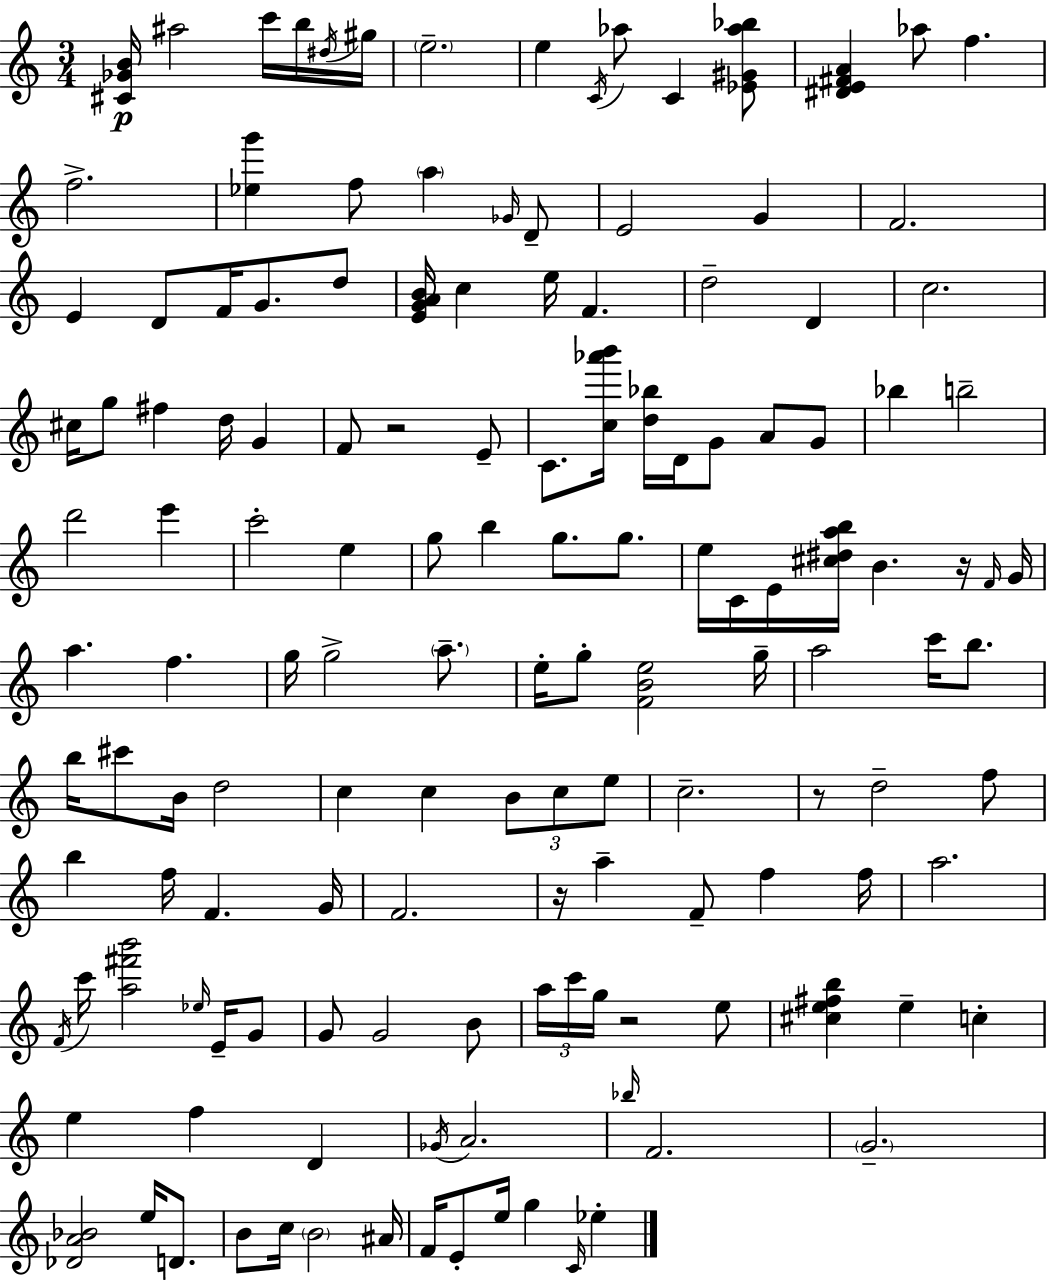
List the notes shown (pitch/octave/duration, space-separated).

[C#4,Gb4,B4]/s A#5/h C6/s B5/s {D#5/s} G#5/s E5/h. E5/q {C4/s} Ab5/e C4/q [Eb4,G#4,Ab5,Bb5]/e [D#4,E4,F#4,A4]/q Ab5/e F5/q. F5/h. [Eb5,G6]/q F5/e A5/q {Gb4/s} D4/e E4/h G4/q F4/h. E4/q D4/e F4/s G4/e. D5/e [E4,G4,A4,B4]/s C5/q E5/s F4/q. D5/h D4/q C5/h. C#5/s G5/e F#5/q D5/s G4/q F4/e R/h E4/e C4/e. [C5,Ab6,B6]/s [D5,Bb5]/s D4/s G4/e A4/e G4/e Bb5/q B5/h D6/h E6/q C6/h E5/q G5/e B5/q G5/e. G5/e. E5/s C4/s E4/s [C#5,D#5,A5,B5]/s B4/q. R/s {F4/s} G4/s A5/q. F5/q. G5/s G5/h A5/e. E5/s G5/e [F4,B4,E5]/h G5/s A5/h C6/s B5/e. B5/s C#6/e B4/s D5/h C5/q C5/q 3(B4/e C5/e E5/e) C5/h. R/e D5/h F5/e B5/q F5/s F4/q. G4/s F4/h. R/s A5/q F4/e F5/q F5/s A5/h. {F4/s} C6/s [A5,F#6,B6]/h {Eb5/s} E4/s G4/e G4/e G4/h B4/e 3(A5/s C6/s G5/s) R/h E5/e [C#5,E5,F#5,B5]/q E5/q C5/q E5/q F5/q D4/q {Gb4/s} A4/h. {Bb5/s} F4/h. G4/h. [Db4,A4,Bb4]/h E5/s D4/e. B4/e C5/s B4/h A#4/s F4/s E4/e E5/s G5/q {C4/s} Eb5/q